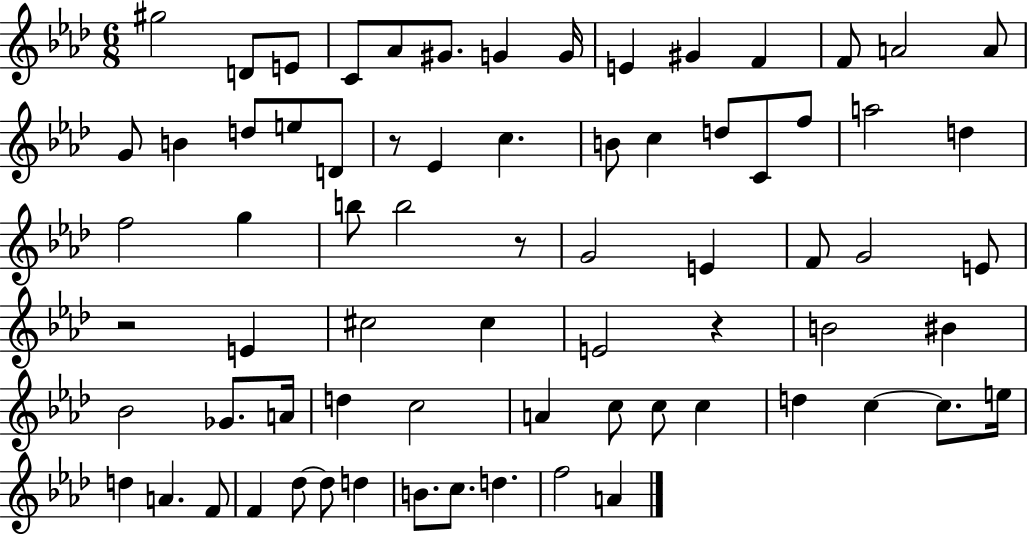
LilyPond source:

{
  \clef treble
  \numericTimeSignature
  \time 6/8
  \key aes \major
  gis''2 d'8 e'8 | c'8 aes'8 gis'8. g'4 g'16 | e'4 gis'4 f'4 | f'8 a'2 a'8 | \break g'8 b'4 d''8 e''8 d'8 | r8 ees'4 c''4. | b'8 c''4 d''8 c'8 f''8 | a''2 d''4 | \break f''2 g''4 | b''8 b''2 r8 | g'2 e'4 | f'8 g'2 e'8 | \break r2 e'4 | cis''2 cis''4 | e'2 r4 | b'2 bis'4 | \break bes'2 ges'8. a'16 | d''4 c''2 | a'4 c''8 c''8 c''4 | d''4 c''4~ c''8. e''16 | \break d''4 a'4. f'8 | f'4 des''8~ des''8 d''4 | b'8. c''8. d''4. | f''2 a'4 | \break \bar "|."
}